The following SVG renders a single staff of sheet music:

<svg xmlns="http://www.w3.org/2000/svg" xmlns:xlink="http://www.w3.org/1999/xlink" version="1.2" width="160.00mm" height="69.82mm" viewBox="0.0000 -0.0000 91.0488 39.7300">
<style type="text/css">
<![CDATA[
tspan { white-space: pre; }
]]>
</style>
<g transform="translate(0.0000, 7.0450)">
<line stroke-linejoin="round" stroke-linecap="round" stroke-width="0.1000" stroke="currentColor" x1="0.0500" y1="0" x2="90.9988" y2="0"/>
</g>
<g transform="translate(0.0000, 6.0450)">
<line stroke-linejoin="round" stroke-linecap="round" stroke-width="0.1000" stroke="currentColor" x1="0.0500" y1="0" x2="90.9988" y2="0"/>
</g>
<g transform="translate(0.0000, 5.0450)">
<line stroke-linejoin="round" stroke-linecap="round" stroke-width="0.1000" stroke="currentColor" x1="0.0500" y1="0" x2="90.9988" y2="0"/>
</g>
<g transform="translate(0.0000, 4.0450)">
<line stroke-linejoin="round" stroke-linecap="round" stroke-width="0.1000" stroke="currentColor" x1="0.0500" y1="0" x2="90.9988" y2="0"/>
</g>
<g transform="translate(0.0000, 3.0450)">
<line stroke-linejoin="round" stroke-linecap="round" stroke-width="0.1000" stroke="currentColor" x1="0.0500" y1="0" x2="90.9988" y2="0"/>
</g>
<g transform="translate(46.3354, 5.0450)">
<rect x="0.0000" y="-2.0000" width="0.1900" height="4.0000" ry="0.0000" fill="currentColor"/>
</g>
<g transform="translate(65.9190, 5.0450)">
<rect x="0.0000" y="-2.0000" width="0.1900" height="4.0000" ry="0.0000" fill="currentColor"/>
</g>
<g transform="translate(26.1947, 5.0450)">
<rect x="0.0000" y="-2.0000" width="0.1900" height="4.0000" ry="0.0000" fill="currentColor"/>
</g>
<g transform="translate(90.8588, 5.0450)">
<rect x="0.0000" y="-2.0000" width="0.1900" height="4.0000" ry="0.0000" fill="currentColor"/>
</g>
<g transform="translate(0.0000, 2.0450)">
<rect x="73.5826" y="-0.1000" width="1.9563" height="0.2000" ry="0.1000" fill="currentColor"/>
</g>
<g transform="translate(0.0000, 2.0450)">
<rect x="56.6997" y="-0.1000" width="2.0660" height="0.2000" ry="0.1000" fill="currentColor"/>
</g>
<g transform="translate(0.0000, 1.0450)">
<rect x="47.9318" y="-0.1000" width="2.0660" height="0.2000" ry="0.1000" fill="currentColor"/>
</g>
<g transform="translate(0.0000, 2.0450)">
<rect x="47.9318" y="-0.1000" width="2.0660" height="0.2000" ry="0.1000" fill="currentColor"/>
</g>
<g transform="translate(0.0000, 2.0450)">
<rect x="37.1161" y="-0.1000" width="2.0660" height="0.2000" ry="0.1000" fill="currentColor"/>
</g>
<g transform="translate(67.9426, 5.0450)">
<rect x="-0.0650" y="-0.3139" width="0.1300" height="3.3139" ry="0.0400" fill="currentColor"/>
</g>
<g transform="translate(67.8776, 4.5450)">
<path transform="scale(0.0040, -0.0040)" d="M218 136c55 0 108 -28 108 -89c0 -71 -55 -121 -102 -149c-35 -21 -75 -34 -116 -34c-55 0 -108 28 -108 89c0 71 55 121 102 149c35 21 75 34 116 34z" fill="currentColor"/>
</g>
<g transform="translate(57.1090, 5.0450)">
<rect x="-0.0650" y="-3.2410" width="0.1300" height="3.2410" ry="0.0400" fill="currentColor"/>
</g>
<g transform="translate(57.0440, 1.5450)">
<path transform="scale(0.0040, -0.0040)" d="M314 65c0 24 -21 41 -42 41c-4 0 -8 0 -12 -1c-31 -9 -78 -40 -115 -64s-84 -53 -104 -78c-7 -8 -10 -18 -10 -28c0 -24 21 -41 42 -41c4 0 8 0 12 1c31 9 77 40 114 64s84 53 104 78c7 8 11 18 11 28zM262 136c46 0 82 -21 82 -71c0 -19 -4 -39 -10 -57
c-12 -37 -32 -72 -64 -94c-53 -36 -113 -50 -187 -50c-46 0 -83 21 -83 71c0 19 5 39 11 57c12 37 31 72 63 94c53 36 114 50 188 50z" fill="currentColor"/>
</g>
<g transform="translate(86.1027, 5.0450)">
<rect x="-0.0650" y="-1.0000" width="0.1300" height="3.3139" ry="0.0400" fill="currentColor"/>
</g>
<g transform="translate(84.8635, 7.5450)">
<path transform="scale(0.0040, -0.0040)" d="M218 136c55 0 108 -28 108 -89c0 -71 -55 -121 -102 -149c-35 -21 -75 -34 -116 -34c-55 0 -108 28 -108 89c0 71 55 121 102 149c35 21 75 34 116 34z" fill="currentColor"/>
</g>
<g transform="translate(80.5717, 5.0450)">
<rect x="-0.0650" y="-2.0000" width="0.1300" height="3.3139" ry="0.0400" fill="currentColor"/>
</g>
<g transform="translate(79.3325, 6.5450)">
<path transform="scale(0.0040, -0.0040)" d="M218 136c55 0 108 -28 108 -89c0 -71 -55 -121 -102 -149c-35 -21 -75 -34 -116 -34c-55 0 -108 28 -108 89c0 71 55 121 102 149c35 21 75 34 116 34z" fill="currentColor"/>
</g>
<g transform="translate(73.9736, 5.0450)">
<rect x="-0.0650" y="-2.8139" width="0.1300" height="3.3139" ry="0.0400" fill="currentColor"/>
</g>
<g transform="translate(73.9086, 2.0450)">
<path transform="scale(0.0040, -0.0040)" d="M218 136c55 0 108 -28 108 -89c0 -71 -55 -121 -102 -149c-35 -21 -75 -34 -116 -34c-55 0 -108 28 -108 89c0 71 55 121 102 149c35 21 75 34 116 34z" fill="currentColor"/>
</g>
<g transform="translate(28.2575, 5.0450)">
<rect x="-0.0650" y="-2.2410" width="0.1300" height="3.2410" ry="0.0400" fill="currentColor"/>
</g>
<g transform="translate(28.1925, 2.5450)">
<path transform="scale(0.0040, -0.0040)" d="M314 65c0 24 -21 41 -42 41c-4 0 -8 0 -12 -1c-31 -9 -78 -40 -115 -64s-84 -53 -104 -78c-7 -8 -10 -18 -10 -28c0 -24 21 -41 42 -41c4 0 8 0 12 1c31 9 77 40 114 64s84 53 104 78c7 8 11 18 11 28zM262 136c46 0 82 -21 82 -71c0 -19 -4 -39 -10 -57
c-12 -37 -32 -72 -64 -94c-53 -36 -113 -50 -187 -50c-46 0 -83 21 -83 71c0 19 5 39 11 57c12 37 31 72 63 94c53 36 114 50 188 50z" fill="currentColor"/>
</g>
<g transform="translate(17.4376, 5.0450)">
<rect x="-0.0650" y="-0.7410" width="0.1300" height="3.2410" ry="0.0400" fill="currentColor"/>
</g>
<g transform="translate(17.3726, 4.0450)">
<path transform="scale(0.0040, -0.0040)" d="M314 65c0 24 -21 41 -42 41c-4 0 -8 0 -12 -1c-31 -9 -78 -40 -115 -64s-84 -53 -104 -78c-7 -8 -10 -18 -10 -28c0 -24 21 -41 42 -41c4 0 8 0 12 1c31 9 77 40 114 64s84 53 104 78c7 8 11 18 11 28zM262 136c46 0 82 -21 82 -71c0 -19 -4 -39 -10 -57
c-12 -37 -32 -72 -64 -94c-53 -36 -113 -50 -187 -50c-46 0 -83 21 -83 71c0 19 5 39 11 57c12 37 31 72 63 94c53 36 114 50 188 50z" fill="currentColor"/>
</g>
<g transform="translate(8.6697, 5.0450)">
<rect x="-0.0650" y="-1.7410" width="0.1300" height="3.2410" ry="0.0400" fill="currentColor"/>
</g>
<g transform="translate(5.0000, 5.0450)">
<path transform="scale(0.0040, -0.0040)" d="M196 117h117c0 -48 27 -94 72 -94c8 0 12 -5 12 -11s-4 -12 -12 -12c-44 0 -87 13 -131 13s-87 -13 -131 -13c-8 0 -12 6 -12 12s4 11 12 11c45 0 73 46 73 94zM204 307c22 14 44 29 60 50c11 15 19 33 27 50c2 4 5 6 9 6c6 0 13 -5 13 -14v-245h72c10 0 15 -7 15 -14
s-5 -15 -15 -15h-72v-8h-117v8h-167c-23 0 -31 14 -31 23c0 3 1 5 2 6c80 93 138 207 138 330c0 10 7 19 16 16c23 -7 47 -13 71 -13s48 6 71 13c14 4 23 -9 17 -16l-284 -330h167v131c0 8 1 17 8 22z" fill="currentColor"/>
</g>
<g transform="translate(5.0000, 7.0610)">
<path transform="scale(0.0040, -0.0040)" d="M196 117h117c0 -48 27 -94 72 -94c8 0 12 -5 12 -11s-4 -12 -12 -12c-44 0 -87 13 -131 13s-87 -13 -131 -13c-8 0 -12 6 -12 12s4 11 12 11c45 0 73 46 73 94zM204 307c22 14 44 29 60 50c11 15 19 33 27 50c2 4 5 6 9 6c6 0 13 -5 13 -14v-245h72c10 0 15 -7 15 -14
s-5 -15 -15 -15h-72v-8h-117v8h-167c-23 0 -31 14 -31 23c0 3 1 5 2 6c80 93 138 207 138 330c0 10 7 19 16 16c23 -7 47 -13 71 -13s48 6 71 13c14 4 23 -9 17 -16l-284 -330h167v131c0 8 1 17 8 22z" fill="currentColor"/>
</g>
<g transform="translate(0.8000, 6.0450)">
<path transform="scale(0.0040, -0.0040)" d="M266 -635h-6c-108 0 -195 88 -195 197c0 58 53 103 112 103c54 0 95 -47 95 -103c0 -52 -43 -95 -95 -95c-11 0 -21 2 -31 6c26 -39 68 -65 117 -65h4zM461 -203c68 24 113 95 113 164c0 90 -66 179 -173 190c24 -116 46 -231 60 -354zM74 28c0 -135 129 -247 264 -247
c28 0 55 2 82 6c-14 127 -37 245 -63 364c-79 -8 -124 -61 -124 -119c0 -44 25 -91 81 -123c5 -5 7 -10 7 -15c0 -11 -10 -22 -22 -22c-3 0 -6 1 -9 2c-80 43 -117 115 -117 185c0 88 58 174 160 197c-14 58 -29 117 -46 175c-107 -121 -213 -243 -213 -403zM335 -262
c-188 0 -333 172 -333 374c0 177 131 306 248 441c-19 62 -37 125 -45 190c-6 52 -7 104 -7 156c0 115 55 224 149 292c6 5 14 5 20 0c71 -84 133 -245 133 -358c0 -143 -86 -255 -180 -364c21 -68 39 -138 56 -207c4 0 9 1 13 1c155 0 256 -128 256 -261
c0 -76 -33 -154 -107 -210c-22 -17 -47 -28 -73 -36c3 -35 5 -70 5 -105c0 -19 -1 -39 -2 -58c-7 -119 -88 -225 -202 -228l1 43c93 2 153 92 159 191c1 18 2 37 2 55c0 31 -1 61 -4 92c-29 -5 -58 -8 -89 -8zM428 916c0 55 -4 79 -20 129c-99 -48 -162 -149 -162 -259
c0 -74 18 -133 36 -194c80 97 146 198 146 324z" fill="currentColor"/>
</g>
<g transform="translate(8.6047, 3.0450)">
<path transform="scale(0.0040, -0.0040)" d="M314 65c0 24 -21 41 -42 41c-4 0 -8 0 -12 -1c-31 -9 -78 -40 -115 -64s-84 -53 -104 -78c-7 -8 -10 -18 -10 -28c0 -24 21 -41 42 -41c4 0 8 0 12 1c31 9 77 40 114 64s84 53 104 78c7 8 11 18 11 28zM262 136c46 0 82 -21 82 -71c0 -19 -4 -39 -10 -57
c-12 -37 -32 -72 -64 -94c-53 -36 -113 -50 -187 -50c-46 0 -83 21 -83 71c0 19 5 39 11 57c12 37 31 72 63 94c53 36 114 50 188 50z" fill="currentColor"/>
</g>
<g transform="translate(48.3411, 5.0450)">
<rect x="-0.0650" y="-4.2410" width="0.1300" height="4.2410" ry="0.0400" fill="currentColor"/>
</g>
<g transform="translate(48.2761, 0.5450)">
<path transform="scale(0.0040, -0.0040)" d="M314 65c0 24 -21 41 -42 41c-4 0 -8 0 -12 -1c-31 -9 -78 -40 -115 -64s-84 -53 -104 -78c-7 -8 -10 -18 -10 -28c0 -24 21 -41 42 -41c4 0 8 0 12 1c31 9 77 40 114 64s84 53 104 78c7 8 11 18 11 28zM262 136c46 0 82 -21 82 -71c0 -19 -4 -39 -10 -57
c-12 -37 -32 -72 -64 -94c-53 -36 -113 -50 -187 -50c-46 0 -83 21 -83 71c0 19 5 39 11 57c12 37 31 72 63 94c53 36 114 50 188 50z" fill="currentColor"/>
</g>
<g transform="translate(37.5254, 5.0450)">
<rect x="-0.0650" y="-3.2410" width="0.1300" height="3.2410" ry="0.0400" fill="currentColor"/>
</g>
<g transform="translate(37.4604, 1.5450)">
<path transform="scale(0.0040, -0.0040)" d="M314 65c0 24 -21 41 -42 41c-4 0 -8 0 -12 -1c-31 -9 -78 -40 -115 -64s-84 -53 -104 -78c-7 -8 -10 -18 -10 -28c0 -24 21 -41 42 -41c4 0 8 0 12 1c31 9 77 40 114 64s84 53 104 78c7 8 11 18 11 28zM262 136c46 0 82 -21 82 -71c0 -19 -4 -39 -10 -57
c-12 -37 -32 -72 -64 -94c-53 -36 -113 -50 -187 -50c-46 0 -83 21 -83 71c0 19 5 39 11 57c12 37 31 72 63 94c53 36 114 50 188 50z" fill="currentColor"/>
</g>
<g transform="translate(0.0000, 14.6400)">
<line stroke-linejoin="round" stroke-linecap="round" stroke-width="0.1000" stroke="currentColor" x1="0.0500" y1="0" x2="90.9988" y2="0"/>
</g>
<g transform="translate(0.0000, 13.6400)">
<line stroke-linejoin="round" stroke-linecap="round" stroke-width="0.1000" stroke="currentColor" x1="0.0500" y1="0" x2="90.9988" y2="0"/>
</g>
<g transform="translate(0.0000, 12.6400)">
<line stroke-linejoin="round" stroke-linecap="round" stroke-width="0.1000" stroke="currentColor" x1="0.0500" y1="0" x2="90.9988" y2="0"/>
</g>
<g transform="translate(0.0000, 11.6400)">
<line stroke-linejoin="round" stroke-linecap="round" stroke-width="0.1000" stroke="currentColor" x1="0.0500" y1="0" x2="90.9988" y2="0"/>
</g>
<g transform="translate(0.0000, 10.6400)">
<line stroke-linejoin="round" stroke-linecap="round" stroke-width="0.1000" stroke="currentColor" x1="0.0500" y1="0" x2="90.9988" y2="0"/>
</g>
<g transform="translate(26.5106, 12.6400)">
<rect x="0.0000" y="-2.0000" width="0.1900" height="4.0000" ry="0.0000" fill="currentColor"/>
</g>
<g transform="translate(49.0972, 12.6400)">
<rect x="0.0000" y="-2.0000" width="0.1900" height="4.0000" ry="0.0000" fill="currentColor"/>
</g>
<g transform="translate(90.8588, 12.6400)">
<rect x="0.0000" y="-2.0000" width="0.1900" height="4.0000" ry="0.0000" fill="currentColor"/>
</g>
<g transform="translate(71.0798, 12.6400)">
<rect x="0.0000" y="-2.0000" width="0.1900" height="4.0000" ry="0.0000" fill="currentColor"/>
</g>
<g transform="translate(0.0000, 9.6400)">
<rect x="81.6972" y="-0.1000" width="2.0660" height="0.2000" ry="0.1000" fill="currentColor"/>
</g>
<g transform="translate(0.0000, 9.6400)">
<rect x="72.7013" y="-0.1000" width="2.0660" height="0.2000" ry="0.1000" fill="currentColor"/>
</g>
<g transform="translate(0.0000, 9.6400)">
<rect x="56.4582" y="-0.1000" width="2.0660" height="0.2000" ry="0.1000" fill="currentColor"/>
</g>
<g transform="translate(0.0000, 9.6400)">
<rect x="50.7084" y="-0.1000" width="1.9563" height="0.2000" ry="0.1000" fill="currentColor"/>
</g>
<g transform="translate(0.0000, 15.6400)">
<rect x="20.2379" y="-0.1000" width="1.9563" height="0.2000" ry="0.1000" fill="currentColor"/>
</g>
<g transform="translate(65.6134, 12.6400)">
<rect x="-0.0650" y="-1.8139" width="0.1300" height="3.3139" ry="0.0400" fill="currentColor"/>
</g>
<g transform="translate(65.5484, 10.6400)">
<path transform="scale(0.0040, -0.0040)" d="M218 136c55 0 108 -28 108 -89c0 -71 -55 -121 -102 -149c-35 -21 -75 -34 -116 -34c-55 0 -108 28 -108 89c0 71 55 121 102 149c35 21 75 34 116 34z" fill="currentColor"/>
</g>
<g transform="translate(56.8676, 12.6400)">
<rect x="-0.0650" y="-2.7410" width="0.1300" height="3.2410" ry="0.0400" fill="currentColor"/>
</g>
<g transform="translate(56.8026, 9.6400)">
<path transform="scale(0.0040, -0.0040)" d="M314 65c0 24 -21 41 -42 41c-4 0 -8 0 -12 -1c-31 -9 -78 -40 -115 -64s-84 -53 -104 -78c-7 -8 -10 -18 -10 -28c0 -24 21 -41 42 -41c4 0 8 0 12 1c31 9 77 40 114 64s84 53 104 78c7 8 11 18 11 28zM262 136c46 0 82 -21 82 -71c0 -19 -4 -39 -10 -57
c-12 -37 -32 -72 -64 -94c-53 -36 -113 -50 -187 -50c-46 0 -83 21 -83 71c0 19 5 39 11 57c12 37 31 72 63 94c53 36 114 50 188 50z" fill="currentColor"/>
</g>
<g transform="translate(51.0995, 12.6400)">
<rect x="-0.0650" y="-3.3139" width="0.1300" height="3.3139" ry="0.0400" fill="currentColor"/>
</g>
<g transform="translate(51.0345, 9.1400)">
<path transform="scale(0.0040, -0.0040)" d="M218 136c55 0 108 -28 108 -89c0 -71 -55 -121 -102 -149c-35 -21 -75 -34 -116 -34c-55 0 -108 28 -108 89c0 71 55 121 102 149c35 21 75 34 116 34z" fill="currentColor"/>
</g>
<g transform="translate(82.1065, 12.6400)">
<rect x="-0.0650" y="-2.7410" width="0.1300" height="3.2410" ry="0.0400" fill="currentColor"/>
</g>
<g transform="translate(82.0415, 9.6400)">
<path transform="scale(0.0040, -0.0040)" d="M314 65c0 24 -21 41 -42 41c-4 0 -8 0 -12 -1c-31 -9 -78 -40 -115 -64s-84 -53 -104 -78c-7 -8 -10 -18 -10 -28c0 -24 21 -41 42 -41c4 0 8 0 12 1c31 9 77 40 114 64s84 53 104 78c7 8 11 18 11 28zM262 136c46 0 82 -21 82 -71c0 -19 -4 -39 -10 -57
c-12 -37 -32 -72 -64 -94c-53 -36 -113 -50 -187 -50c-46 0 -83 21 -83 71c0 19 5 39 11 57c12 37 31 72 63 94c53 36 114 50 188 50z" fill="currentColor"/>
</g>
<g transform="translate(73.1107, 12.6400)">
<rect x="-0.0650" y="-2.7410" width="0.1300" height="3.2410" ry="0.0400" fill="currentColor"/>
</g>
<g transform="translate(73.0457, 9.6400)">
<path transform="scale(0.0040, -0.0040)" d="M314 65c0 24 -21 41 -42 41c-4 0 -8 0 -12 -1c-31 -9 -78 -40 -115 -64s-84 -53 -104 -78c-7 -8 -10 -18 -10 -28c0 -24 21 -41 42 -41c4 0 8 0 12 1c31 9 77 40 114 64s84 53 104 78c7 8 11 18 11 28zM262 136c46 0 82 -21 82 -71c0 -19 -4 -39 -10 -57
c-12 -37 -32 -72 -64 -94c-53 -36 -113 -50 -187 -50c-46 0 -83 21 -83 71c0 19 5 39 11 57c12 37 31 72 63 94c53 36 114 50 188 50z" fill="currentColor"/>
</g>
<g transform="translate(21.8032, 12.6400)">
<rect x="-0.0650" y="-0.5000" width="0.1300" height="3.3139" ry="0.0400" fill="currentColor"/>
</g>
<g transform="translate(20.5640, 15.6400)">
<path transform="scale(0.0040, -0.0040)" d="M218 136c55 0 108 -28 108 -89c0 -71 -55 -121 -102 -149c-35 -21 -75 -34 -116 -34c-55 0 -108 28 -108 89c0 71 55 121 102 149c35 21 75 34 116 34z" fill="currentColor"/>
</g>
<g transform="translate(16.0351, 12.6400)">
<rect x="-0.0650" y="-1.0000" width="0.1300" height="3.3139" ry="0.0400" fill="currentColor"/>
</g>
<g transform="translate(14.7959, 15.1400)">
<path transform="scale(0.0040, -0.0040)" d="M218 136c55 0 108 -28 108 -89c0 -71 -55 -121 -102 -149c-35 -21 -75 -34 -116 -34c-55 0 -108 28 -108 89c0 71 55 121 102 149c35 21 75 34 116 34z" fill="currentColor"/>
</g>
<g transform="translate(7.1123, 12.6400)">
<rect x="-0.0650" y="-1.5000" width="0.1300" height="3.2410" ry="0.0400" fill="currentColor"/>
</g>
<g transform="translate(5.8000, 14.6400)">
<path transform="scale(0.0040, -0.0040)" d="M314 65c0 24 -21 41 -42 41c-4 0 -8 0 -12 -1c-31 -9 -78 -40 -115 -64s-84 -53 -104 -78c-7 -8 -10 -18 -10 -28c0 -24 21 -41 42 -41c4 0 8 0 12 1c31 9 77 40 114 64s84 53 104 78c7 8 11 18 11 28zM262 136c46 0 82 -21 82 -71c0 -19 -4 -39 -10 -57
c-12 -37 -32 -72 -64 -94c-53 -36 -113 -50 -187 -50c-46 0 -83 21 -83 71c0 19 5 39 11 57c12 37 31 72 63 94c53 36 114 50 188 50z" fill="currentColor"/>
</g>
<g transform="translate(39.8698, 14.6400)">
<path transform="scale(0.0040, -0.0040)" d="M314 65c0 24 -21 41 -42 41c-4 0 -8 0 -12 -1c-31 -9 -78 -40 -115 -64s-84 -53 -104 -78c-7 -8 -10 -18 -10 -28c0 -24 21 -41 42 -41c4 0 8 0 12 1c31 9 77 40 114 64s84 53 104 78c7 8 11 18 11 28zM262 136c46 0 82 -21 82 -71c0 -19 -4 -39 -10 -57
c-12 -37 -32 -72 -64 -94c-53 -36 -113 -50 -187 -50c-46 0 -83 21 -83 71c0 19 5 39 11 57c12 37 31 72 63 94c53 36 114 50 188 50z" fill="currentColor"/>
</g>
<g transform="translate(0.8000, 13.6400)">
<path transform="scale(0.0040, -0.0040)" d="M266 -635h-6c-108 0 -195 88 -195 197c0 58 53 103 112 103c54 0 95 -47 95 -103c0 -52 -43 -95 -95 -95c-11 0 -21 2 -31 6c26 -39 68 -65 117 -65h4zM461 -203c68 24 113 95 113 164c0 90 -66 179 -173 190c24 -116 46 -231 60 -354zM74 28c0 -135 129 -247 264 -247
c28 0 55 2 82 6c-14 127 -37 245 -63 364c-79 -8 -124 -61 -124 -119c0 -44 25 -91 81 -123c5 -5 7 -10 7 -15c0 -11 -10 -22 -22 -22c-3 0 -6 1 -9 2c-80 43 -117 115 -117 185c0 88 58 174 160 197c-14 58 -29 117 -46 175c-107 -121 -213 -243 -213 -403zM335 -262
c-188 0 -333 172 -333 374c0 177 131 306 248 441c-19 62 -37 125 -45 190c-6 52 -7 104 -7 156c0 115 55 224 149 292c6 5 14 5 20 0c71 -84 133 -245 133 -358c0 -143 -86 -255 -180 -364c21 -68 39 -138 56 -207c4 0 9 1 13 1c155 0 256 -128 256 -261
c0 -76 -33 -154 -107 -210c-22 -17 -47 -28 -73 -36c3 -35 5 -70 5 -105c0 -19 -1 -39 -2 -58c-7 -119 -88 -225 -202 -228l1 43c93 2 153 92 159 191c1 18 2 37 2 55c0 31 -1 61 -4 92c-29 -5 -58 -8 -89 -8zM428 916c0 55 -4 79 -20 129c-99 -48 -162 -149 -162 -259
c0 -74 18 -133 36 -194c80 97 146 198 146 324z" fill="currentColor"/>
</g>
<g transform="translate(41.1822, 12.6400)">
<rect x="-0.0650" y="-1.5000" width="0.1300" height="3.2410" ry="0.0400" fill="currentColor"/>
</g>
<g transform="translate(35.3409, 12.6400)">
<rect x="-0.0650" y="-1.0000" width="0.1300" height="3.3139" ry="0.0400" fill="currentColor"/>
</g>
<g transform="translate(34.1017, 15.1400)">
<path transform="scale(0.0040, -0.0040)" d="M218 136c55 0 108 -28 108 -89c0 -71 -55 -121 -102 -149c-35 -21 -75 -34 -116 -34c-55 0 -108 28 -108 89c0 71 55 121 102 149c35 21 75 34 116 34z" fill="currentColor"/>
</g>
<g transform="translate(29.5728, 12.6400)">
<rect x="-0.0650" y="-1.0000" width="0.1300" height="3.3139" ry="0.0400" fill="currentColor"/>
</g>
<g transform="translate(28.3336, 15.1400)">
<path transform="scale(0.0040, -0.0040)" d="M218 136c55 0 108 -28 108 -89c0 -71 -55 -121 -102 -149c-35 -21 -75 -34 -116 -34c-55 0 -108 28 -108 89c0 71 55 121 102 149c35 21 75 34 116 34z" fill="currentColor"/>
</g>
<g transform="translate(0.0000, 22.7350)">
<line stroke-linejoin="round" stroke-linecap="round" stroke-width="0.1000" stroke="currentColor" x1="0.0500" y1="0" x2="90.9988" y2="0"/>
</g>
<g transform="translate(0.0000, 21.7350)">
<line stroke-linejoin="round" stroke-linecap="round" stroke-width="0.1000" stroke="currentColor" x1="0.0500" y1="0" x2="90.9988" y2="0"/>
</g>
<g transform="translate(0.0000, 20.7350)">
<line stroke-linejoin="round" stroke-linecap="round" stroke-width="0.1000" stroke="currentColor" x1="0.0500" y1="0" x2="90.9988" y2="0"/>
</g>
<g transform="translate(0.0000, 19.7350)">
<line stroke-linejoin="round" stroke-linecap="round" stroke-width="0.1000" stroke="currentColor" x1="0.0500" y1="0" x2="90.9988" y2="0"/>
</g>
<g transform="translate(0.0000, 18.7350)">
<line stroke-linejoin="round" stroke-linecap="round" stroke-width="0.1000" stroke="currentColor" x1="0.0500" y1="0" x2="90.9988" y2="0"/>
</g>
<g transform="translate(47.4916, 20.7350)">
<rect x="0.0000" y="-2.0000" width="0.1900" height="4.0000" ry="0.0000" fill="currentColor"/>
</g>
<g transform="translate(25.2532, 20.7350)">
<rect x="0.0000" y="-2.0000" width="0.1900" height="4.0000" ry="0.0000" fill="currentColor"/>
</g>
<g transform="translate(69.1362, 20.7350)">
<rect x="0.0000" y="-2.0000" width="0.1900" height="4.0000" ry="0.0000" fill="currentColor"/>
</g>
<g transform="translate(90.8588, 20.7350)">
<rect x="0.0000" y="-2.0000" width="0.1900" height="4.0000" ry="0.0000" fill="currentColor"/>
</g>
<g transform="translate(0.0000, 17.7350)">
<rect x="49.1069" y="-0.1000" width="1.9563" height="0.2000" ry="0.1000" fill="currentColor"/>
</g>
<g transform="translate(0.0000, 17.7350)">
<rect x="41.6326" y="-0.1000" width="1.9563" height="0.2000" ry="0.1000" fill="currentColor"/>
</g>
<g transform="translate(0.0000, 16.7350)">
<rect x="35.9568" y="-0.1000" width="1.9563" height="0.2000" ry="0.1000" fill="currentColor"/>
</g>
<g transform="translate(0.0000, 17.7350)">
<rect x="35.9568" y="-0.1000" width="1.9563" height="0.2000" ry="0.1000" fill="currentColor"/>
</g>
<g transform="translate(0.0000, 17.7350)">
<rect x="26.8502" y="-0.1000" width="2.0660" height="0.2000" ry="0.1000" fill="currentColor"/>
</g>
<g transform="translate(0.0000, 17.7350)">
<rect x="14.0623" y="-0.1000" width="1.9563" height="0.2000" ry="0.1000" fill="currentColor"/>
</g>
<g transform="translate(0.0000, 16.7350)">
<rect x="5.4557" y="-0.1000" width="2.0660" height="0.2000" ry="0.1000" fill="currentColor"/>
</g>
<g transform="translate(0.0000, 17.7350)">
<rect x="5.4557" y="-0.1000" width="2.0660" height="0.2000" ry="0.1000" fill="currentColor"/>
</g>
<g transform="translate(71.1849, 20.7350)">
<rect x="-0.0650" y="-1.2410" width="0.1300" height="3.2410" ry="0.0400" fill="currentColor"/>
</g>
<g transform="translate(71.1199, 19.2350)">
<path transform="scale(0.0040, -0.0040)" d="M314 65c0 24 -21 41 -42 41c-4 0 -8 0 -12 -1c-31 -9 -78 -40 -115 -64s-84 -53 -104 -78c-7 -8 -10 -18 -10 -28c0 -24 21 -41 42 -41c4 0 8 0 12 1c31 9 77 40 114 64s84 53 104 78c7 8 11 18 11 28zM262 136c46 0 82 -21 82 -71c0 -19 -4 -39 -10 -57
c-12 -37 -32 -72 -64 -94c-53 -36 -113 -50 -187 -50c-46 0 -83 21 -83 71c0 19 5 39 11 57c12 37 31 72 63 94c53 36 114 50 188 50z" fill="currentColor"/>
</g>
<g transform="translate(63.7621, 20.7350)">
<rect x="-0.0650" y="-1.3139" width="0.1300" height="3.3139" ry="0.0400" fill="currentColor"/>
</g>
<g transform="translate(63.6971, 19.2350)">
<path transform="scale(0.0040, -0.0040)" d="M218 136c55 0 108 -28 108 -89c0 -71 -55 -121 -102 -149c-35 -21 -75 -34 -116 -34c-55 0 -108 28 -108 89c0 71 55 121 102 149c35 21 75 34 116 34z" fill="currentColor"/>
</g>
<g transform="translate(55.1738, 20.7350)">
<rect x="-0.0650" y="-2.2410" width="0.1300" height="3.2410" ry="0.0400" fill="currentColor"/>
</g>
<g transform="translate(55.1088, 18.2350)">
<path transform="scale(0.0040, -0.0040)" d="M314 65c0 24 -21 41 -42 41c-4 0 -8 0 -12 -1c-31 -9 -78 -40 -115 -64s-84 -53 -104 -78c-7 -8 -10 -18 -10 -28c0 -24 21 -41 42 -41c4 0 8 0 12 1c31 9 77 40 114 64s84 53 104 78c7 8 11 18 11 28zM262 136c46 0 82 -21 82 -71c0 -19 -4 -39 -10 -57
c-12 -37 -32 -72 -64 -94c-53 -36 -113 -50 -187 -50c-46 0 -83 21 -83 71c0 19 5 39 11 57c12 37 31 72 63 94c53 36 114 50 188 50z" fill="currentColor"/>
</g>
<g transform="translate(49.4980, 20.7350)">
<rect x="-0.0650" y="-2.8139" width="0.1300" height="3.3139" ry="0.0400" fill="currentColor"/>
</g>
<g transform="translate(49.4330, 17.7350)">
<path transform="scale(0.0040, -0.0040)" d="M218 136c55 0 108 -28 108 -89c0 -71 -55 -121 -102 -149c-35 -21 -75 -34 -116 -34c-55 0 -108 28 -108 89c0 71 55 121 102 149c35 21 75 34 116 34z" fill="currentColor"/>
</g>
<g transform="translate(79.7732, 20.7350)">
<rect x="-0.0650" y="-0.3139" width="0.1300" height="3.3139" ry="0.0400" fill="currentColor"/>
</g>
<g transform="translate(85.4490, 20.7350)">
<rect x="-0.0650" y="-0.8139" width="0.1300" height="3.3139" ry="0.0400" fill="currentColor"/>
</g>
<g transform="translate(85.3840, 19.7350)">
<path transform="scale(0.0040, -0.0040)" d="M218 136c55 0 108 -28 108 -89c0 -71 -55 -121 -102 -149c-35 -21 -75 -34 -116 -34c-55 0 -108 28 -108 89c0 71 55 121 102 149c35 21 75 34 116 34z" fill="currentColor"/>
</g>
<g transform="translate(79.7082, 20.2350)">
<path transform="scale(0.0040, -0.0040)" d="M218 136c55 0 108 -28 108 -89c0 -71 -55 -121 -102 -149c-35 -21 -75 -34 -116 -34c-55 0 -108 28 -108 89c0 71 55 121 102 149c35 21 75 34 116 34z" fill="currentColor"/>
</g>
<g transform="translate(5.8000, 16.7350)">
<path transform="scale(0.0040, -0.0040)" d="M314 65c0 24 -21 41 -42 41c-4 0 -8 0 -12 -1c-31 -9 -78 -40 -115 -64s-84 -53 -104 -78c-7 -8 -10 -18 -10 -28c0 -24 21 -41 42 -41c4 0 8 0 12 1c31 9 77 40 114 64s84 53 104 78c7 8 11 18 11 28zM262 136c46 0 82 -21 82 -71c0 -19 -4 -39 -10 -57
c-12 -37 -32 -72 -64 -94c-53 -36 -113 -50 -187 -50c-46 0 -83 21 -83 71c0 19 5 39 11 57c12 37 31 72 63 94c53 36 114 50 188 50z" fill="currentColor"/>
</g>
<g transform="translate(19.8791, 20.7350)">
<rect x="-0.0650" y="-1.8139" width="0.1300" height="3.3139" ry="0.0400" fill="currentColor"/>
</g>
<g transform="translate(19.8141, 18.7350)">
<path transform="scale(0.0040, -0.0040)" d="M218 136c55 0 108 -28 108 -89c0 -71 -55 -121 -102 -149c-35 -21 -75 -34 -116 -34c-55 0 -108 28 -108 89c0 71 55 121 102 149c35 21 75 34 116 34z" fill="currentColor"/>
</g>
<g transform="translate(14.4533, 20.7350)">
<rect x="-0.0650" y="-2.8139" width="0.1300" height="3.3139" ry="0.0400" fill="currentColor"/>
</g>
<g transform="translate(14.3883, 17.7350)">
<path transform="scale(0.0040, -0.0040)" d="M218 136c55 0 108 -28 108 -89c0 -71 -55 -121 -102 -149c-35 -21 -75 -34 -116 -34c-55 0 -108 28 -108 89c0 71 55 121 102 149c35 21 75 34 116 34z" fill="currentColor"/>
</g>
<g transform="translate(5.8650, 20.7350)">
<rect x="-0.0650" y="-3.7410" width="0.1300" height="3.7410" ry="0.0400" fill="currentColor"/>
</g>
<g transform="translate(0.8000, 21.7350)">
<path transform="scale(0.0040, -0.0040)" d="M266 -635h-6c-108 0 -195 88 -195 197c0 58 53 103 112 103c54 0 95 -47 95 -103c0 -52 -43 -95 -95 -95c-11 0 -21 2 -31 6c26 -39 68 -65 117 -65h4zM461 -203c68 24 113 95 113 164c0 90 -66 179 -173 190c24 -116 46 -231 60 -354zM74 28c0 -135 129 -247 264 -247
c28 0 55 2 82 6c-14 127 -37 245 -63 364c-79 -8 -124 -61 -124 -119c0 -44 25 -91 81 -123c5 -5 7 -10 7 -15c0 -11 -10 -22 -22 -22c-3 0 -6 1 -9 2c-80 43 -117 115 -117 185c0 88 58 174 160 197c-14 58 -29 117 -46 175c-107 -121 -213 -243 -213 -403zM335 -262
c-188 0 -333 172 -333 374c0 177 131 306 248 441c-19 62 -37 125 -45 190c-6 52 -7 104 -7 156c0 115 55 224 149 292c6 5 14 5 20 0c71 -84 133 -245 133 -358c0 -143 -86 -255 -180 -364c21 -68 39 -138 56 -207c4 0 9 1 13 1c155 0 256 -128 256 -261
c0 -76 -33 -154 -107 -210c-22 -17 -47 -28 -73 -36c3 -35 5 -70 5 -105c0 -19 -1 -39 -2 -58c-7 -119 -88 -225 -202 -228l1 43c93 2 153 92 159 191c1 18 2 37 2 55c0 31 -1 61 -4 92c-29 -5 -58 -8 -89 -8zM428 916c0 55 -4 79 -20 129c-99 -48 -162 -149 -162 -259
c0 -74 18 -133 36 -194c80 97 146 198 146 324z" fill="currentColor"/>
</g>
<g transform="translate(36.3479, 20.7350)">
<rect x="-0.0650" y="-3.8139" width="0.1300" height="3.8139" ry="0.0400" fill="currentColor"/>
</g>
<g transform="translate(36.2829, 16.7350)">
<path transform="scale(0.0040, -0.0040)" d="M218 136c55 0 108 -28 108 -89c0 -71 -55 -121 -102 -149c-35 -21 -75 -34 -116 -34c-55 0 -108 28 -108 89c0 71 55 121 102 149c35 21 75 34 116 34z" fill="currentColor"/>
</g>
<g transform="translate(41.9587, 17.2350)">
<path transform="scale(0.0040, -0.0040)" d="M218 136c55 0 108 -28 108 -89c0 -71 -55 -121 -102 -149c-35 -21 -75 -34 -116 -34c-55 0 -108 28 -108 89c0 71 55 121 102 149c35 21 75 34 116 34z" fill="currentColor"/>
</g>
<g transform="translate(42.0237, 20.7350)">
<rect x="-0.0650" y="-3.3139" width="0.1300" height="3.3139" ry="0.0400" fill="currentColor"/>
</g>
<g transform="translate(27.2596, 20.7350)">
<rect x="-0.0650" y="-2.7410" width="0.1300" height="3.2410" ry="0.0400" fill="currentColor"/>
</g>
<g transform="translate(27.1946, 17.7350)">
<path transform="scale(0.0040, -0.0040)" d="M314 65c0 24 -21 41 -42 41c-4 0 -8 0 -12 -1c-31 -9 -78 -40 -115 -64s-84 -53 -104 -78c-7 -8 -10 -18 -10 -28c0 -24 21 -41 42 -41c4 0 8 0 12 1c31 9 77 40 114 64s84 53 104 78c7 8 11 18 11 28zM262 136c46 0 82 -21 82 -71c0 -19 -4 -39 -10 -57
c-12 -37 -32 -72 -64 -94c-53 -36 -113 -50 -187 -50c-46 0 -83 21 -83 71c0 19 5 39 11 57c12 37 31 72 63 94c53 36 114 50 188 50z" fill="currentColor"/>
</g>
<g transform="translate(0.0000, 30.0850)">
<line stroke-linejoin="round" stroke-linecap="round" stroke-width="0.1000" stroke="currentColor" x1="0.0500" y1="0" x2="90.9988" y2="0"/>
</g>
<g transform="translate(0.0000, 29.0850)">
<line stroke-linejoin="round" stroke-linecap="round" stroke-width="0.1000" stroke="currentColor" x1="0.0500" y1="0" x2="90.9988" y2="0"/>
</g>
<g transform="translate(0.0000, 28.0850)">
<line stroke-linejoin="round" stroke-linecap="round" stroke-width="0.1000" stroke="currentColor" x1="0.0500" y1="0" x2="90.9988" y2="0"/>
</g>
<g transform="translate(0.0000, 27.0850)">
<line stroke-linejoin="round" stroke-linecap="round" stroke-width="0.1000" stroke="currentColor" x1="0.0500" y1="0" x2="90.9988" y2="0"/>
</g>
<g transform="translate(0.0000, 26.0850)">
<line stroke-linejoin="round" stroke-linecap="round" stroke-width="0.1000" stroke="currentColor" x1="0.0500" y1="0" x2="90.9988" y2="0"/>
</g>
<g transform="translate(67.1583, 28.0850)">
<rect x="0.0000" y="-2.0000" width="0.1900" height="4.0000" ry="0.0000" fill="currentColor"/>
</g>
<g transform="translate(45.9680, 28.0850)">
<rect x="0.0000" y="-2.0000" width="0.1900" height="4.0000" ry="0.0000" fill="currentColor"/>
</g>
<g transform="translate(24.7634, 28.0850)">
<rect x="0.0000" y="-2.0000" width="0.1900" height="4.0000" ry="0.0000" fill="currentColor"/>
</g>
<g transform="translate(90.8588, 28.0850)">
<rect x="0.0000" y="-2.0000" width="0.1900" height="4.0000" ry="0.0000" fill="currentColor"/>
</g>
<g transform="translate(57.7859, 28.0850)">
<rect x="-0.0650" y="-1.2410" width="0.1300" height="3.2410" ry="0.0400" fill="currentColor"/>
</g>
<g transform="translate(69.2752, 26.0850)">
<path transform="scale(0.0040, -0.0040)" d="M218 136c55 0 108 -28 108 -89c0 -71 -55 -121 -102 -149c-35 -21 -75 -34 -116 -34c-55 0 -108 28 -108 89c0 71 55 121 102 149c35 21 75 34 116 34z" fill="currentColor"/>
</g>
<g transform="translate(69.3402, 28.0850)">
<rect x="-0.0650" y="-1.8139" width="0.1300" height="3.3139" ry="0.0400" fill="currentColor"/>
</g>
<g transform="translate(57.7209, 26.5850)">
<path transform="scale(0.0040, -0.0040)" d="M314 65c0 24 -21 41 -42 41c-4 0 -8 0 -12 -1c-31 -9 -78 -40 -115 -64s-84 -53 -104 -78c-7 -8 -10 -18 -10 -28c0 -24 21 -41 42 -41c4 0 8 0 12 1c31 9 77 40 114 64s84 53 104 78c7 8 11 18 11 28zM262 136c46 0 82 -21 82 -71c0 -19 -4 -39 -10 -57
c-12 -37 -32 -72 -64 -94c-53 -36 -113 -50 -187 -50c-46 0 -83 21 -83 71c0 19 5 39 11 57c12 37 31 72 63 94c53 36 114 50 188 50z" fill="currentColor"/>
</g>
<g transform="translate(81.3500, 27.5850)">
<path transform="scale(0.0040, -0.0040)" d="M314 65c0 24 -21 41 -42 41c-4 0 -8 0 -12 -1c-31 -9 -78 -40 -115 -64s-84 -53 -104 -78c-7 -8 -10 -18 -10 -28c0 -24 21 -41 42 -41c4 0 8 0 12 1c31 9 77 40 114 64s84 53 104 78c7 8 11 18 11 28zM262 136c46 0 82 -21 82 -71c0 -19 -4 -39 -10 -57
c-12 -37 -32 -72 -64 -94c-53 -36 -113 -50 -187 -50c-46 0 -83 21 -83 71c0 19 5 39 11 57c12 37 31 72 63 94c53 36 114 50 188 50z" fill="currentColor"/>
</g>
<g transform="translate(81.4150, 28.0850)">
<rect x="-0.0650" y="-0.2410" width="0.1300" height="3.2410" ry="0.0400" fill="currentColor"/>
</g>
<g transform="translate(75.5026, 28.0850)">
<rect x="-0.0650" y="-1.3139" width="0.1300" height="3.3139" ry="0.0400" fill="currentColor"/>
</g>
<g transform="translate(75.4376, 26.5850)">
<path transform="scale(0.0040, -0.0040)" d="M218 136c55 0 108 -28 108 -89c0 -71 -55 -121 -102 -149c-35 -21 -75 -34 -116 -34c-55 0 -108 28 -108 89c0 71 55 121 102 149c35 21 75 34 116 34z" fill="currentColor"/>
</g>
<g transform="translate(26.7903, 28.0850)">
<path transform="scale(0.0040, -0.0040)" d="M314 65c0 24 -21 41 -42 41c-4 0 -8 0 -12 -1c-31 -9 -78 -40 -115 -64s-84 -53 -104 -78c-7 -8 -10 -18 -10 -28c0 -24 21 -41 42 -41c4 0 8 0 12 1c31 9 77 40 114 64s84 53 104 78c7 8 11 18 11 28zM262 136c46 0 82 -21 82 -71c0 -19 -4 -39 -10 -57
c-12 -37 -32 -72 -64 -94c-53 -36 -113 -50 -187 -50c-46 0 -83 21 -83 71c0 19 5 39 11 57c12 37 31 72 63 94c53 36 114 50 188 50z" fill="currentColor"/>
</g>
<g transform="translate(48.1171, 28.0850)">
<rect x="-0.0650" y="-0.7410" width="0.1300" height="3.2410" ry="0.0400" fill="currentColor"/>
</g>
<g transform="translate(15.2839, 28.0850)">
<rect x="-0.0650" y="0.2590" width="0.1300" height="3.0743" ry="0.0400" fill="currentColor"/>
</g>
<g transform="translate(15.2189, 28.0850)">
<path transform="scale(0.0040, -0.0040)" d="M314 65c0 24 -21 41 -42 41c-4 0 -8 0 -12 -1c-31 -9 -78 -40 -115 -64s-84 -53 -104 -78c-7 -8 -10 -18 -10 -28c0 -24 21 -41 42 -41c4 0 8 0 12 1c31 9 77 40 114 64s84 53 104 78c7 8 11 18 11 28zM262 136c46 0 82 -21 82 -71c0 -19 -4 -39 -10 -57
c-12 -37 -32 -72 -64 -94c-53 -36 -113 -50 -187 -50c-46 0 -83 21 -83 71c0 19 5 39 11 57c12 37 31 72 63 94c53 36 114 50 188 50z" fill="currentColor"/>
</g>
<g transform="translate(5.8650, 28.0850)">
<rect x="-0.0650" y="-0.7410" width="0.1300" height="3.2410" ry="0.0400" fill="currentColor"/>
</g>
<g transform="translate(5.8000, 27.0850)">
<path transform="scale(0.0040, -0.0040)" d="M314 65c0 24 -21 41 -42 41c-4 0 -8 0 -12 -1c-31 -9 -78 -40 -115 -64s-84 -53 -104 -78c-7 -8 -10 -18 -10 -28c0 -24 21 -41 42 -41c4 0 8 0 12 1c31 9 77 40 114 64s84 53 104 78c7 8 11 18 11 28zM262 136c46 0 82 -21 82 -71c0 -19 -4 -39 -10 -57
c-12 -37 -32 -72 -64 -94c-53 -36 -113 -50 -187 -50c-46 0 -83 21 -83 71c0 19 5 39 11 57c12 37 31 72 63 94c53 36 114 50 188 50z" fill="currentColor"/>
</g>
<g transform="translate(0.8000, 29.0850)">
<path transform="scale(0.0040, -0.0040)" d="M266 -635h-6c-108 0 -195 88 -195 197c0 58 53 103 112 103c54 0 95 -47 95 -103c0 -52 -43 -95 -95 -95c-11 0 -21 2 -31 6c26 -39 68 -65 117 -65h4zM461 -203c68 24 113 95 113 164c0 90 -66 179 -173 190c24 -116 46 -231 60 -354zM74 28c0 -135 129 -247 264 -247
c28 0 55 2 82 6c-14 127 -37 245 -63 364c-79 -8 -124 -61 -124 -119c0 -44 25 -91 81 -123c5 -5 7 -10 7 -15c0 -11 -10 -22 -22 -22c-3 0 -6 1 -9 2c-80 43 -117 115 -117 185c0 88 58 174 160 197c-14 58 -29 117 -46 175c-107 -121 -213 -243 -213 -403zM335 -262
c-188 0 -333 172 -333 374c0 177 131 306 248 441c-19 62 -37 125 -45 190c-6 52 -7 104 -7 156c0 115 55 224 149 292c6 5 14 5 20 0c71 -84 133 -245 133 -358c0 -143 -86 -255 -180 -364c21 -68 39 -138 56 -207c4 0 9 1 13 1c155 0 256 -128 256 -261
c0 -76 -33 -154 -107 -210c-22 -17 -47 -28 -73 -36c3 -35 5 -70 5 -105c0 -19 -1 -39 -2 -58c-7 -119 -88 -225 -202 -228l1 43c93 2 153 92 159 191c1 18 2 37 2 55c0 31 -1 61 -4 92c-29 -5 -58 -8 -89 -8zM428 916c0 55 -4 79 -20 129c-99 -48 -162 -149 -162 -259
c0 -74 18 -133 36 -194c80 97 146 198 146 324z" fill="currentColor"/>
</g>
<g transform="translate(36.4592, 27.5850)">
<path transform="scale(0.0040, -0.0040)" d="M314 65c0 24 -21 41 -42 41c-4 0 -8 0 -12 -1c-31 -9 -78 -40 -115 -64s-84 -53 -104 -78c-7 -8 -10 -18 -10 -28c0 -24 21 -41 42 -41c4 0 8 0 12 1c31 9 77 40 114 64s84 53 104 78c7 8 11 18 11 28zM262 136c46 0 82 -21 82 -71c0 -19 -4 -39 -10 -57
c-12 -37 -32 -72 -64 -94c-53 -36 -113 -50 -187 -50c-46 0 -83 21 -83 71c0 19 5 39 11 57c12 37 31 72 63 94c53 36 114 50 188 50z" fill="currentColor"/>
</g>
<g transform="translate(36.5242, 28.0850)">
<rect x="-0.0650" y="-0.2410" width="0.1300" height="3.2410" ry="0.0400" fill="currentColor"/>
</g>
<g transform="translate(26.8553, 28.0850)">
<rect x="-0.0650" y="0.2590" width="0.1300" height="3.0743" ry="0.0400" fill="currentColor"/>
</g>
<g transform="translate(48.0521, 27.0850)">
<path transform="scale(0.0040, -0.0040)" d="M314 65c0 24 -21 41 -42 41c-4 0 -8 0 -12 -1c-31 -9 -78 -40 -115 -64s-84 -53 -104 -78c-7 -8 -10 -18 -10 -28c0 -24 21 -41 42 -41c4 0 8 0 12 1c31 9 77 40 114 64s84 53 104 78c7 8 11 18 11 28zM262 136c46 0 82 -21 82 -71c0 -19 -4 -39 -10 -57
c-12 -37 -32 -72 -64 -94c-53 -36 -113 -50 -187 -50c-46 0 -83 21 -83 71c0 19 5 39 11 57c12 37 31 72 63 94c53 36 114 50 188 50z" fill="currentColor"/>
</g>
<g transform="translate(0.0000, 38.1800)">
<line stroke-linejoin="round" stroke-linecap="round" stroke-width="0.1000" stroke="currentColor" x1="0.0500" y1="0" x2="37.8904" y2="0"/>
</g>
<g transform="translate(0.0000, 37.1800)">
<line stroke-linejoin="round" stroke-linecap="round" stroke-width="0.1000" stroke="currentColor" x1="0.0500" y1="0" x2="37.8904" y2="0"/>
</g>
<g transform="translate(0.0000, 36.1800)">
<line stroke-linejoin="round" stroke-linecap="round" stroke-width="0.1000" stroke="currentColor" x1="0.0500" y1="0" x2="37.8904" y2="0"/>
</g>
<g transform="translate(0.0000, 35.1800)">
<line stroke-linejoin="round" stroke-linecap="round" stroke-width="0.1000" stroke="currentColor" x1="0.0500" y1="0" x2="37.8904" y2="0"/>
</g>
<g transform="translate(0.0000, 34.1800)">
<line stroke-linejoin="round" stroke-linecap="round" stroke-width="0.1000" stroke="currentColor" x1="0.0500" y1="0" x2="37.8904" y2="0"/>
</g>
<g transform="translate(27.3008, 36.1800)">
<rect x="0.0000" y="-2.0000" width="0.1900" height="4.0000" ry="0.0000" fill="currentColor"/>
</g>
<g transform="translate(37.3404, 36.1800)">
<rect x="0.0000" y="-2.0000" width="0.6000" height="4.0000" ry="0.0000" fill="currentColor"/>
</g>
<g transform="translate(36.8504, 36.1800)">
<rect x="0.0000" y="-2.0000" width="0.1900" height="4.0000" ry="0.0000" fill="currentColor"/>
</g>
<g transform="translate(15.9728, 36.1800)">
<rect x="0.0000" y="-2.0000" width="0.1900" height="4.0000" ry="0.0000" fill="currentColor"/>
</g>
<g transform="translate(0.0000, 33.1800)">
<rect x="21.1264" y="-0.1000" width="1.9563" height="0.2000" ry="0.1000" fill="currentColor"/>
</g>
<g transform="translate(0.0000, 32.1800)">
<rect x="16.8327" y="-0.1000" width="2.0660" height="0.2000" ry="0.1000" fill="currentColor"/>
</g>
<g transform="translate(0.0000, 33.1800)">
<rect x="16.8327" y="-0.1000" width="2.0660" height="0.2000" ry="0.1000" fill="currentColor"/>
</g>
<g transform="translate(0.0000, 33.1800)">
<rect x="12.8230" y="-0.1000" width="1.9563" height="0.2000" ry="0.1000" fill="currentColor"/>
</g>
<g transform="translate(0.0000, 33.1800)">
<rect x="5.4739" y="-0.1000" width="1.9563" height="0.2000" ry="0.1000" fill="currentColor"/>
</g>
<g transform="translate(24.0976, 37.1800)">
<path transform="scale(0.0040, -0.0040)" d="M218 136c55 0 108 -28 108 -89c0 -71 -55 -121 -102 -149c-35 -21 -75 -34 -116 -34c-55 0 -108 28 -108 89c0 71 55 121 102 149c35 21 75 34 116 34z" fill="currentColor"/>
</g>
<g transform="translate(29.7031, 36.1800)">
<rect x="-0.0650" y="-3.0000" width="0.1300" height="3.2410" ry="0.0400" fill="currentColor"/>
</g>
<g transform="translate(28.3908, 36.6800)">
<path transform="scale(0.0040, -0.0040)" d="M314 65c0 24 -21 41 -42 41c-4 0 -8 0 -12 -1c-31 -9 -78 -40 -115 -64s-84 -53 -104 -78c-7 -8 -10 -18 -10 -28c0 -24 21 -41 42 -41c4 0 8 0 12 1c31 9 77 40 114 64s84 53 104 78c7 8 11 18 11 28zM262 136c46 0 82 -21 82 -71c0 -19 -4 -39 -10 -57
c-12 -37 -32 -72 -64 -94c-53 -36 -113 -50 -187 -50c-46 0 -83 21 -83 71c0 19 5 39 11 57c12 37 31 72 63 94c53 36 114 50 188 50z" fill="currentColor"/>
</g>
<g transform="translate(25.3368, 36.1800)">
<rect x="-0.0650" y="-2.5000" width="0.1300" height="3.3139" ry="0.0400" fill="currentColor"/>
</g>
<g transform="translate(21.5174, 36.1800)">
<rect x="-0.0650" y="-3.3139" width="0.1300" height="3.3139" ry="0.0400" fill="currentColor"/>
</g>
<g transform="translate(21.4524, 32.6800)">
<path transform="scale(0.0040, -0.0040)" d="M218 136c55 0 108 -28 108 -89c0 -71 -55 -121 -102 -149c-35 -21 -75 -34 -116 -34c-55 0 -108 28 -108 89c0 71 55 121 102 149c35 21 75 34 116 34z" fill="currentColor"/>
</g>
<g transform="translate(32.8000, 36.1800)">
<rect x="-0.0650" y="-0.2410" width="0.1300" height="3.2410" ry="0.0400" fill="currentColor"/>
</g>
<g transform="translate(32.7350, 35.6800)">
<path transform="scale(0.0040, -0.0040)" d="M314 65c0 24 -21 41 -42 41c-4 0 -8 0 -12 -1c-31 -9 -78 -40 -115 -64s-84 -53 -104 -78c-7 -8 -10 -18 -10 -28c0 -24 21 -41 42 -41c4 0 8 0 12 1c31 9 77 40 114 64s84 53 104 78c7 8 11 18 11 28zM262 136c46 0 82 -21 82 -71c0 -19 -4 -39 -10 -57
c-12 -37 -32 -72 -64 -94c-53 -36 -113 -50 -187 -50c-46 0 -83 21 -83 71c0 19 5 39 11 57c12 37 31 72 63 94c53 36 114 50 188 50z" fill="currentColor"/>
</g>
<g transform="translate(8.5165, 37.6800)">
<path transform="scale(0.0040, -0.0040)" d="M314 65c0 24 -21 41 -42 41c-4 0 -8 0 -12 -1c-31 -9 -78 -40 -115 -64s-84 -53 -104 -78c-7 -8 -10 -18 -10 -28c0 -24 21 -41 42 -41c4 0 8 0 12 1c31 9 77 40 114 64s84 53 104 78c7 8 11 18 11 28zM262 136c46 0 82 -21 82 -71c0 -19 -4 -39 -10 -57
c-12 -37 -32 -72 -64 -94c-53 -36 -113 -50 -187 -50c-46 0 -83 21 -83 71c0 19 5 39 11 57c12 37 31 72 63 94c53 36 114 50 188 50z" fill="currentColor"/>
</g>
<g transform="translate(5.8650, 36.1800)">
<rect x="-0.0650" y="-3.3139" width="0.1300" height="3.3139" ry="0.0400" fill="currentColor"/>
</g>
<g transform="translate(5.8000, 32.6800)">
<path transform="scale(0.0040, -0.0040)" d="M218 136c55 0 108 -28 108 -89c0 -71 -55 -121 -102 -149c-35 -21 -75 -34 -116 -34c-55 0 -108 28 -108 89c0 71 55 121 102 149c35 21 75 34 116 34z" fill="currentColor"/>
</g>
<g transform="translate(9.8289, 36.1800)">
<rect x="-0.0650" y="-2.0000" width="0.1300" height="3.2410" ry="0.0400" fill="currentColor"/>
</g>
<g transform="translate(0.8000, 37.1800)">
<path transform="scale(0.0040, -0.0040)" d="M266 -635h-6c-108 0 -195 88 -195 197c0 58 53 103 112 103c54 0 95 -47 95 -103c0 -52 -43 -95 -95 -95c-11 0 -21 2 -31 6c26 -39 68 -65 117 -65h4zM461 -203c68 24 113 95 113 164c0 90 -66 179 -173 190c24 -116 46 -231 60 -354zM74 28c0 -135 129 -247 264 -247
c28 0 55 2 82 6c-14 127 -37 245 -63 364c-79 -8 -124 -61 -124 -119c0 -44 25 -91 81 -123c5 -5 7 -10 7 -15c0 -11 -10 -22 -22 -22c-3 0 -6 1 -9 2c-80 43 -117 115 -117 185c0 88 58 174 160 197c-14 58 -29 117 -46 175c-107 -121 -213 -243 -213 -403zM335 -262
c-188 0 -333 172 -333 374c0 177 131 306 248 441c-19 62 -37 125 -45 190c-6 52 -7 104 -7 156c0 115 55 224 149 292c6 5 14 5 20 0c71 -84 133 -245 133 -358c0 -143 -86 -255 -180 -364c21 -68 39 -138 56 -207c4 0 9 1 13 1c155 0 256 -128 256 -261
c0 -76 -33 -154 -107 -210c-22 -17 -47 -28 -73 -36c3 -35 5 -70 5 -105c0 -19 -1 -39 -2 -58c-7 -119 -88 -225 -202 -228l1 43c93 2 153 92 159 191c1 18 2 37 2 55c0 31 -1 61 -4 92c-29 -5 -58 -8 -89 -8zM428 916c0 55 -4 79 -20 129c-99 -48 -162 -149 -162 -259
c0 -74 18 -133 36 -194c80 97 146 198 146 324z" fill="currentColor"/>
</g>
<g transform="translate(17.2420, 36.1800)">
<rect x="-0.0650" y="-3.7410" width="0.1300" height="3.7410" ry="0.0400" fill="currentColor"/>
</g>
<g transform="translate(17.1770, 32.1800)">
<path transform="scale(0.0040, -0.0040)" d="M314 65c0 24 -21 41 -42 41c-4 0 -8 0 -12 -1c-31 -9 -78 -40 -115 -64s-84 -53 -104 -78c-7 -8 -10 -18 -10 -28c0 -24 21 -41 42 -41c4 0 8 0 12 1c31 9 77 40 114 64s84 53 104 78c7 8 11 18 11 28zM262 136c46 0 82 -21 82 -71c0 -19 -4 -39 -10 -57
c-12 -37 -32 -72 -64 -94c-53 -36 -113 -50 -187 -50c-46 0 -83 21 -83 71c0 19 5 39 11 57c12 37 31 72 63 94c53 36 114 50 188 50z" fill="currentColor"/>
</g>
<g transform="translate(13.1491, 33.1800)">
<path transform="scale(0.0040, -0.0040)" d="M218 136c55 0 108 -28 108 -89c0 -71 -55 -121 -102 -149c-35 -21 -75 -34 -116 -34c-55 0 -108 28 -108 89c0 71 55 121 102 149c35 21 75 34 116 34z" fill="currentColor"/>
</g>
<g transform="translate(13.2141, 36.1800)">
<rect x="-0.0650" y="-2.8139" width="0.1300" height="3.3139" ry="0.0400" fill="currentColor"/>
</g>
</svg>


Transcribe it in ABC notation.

X:1
T:
M:4/4
L:1/8
K:C
f4 d4 | g4 b4 | d'4 b4 | c2 a2 F2 D2 |
E4 D2 C2 | D2 D2 E4 | b2 a4 f2 | a4 a4 |
c'4 a2 f2 | a4 c'2 b2 | a2 g4 e2 | e4 c2 d2 |
d4 B4 | B4 c4 | d4 e4 | f2 e2 c4 |
b2 F4 a2 | c'4 b2 G2 | A4 c4 |]